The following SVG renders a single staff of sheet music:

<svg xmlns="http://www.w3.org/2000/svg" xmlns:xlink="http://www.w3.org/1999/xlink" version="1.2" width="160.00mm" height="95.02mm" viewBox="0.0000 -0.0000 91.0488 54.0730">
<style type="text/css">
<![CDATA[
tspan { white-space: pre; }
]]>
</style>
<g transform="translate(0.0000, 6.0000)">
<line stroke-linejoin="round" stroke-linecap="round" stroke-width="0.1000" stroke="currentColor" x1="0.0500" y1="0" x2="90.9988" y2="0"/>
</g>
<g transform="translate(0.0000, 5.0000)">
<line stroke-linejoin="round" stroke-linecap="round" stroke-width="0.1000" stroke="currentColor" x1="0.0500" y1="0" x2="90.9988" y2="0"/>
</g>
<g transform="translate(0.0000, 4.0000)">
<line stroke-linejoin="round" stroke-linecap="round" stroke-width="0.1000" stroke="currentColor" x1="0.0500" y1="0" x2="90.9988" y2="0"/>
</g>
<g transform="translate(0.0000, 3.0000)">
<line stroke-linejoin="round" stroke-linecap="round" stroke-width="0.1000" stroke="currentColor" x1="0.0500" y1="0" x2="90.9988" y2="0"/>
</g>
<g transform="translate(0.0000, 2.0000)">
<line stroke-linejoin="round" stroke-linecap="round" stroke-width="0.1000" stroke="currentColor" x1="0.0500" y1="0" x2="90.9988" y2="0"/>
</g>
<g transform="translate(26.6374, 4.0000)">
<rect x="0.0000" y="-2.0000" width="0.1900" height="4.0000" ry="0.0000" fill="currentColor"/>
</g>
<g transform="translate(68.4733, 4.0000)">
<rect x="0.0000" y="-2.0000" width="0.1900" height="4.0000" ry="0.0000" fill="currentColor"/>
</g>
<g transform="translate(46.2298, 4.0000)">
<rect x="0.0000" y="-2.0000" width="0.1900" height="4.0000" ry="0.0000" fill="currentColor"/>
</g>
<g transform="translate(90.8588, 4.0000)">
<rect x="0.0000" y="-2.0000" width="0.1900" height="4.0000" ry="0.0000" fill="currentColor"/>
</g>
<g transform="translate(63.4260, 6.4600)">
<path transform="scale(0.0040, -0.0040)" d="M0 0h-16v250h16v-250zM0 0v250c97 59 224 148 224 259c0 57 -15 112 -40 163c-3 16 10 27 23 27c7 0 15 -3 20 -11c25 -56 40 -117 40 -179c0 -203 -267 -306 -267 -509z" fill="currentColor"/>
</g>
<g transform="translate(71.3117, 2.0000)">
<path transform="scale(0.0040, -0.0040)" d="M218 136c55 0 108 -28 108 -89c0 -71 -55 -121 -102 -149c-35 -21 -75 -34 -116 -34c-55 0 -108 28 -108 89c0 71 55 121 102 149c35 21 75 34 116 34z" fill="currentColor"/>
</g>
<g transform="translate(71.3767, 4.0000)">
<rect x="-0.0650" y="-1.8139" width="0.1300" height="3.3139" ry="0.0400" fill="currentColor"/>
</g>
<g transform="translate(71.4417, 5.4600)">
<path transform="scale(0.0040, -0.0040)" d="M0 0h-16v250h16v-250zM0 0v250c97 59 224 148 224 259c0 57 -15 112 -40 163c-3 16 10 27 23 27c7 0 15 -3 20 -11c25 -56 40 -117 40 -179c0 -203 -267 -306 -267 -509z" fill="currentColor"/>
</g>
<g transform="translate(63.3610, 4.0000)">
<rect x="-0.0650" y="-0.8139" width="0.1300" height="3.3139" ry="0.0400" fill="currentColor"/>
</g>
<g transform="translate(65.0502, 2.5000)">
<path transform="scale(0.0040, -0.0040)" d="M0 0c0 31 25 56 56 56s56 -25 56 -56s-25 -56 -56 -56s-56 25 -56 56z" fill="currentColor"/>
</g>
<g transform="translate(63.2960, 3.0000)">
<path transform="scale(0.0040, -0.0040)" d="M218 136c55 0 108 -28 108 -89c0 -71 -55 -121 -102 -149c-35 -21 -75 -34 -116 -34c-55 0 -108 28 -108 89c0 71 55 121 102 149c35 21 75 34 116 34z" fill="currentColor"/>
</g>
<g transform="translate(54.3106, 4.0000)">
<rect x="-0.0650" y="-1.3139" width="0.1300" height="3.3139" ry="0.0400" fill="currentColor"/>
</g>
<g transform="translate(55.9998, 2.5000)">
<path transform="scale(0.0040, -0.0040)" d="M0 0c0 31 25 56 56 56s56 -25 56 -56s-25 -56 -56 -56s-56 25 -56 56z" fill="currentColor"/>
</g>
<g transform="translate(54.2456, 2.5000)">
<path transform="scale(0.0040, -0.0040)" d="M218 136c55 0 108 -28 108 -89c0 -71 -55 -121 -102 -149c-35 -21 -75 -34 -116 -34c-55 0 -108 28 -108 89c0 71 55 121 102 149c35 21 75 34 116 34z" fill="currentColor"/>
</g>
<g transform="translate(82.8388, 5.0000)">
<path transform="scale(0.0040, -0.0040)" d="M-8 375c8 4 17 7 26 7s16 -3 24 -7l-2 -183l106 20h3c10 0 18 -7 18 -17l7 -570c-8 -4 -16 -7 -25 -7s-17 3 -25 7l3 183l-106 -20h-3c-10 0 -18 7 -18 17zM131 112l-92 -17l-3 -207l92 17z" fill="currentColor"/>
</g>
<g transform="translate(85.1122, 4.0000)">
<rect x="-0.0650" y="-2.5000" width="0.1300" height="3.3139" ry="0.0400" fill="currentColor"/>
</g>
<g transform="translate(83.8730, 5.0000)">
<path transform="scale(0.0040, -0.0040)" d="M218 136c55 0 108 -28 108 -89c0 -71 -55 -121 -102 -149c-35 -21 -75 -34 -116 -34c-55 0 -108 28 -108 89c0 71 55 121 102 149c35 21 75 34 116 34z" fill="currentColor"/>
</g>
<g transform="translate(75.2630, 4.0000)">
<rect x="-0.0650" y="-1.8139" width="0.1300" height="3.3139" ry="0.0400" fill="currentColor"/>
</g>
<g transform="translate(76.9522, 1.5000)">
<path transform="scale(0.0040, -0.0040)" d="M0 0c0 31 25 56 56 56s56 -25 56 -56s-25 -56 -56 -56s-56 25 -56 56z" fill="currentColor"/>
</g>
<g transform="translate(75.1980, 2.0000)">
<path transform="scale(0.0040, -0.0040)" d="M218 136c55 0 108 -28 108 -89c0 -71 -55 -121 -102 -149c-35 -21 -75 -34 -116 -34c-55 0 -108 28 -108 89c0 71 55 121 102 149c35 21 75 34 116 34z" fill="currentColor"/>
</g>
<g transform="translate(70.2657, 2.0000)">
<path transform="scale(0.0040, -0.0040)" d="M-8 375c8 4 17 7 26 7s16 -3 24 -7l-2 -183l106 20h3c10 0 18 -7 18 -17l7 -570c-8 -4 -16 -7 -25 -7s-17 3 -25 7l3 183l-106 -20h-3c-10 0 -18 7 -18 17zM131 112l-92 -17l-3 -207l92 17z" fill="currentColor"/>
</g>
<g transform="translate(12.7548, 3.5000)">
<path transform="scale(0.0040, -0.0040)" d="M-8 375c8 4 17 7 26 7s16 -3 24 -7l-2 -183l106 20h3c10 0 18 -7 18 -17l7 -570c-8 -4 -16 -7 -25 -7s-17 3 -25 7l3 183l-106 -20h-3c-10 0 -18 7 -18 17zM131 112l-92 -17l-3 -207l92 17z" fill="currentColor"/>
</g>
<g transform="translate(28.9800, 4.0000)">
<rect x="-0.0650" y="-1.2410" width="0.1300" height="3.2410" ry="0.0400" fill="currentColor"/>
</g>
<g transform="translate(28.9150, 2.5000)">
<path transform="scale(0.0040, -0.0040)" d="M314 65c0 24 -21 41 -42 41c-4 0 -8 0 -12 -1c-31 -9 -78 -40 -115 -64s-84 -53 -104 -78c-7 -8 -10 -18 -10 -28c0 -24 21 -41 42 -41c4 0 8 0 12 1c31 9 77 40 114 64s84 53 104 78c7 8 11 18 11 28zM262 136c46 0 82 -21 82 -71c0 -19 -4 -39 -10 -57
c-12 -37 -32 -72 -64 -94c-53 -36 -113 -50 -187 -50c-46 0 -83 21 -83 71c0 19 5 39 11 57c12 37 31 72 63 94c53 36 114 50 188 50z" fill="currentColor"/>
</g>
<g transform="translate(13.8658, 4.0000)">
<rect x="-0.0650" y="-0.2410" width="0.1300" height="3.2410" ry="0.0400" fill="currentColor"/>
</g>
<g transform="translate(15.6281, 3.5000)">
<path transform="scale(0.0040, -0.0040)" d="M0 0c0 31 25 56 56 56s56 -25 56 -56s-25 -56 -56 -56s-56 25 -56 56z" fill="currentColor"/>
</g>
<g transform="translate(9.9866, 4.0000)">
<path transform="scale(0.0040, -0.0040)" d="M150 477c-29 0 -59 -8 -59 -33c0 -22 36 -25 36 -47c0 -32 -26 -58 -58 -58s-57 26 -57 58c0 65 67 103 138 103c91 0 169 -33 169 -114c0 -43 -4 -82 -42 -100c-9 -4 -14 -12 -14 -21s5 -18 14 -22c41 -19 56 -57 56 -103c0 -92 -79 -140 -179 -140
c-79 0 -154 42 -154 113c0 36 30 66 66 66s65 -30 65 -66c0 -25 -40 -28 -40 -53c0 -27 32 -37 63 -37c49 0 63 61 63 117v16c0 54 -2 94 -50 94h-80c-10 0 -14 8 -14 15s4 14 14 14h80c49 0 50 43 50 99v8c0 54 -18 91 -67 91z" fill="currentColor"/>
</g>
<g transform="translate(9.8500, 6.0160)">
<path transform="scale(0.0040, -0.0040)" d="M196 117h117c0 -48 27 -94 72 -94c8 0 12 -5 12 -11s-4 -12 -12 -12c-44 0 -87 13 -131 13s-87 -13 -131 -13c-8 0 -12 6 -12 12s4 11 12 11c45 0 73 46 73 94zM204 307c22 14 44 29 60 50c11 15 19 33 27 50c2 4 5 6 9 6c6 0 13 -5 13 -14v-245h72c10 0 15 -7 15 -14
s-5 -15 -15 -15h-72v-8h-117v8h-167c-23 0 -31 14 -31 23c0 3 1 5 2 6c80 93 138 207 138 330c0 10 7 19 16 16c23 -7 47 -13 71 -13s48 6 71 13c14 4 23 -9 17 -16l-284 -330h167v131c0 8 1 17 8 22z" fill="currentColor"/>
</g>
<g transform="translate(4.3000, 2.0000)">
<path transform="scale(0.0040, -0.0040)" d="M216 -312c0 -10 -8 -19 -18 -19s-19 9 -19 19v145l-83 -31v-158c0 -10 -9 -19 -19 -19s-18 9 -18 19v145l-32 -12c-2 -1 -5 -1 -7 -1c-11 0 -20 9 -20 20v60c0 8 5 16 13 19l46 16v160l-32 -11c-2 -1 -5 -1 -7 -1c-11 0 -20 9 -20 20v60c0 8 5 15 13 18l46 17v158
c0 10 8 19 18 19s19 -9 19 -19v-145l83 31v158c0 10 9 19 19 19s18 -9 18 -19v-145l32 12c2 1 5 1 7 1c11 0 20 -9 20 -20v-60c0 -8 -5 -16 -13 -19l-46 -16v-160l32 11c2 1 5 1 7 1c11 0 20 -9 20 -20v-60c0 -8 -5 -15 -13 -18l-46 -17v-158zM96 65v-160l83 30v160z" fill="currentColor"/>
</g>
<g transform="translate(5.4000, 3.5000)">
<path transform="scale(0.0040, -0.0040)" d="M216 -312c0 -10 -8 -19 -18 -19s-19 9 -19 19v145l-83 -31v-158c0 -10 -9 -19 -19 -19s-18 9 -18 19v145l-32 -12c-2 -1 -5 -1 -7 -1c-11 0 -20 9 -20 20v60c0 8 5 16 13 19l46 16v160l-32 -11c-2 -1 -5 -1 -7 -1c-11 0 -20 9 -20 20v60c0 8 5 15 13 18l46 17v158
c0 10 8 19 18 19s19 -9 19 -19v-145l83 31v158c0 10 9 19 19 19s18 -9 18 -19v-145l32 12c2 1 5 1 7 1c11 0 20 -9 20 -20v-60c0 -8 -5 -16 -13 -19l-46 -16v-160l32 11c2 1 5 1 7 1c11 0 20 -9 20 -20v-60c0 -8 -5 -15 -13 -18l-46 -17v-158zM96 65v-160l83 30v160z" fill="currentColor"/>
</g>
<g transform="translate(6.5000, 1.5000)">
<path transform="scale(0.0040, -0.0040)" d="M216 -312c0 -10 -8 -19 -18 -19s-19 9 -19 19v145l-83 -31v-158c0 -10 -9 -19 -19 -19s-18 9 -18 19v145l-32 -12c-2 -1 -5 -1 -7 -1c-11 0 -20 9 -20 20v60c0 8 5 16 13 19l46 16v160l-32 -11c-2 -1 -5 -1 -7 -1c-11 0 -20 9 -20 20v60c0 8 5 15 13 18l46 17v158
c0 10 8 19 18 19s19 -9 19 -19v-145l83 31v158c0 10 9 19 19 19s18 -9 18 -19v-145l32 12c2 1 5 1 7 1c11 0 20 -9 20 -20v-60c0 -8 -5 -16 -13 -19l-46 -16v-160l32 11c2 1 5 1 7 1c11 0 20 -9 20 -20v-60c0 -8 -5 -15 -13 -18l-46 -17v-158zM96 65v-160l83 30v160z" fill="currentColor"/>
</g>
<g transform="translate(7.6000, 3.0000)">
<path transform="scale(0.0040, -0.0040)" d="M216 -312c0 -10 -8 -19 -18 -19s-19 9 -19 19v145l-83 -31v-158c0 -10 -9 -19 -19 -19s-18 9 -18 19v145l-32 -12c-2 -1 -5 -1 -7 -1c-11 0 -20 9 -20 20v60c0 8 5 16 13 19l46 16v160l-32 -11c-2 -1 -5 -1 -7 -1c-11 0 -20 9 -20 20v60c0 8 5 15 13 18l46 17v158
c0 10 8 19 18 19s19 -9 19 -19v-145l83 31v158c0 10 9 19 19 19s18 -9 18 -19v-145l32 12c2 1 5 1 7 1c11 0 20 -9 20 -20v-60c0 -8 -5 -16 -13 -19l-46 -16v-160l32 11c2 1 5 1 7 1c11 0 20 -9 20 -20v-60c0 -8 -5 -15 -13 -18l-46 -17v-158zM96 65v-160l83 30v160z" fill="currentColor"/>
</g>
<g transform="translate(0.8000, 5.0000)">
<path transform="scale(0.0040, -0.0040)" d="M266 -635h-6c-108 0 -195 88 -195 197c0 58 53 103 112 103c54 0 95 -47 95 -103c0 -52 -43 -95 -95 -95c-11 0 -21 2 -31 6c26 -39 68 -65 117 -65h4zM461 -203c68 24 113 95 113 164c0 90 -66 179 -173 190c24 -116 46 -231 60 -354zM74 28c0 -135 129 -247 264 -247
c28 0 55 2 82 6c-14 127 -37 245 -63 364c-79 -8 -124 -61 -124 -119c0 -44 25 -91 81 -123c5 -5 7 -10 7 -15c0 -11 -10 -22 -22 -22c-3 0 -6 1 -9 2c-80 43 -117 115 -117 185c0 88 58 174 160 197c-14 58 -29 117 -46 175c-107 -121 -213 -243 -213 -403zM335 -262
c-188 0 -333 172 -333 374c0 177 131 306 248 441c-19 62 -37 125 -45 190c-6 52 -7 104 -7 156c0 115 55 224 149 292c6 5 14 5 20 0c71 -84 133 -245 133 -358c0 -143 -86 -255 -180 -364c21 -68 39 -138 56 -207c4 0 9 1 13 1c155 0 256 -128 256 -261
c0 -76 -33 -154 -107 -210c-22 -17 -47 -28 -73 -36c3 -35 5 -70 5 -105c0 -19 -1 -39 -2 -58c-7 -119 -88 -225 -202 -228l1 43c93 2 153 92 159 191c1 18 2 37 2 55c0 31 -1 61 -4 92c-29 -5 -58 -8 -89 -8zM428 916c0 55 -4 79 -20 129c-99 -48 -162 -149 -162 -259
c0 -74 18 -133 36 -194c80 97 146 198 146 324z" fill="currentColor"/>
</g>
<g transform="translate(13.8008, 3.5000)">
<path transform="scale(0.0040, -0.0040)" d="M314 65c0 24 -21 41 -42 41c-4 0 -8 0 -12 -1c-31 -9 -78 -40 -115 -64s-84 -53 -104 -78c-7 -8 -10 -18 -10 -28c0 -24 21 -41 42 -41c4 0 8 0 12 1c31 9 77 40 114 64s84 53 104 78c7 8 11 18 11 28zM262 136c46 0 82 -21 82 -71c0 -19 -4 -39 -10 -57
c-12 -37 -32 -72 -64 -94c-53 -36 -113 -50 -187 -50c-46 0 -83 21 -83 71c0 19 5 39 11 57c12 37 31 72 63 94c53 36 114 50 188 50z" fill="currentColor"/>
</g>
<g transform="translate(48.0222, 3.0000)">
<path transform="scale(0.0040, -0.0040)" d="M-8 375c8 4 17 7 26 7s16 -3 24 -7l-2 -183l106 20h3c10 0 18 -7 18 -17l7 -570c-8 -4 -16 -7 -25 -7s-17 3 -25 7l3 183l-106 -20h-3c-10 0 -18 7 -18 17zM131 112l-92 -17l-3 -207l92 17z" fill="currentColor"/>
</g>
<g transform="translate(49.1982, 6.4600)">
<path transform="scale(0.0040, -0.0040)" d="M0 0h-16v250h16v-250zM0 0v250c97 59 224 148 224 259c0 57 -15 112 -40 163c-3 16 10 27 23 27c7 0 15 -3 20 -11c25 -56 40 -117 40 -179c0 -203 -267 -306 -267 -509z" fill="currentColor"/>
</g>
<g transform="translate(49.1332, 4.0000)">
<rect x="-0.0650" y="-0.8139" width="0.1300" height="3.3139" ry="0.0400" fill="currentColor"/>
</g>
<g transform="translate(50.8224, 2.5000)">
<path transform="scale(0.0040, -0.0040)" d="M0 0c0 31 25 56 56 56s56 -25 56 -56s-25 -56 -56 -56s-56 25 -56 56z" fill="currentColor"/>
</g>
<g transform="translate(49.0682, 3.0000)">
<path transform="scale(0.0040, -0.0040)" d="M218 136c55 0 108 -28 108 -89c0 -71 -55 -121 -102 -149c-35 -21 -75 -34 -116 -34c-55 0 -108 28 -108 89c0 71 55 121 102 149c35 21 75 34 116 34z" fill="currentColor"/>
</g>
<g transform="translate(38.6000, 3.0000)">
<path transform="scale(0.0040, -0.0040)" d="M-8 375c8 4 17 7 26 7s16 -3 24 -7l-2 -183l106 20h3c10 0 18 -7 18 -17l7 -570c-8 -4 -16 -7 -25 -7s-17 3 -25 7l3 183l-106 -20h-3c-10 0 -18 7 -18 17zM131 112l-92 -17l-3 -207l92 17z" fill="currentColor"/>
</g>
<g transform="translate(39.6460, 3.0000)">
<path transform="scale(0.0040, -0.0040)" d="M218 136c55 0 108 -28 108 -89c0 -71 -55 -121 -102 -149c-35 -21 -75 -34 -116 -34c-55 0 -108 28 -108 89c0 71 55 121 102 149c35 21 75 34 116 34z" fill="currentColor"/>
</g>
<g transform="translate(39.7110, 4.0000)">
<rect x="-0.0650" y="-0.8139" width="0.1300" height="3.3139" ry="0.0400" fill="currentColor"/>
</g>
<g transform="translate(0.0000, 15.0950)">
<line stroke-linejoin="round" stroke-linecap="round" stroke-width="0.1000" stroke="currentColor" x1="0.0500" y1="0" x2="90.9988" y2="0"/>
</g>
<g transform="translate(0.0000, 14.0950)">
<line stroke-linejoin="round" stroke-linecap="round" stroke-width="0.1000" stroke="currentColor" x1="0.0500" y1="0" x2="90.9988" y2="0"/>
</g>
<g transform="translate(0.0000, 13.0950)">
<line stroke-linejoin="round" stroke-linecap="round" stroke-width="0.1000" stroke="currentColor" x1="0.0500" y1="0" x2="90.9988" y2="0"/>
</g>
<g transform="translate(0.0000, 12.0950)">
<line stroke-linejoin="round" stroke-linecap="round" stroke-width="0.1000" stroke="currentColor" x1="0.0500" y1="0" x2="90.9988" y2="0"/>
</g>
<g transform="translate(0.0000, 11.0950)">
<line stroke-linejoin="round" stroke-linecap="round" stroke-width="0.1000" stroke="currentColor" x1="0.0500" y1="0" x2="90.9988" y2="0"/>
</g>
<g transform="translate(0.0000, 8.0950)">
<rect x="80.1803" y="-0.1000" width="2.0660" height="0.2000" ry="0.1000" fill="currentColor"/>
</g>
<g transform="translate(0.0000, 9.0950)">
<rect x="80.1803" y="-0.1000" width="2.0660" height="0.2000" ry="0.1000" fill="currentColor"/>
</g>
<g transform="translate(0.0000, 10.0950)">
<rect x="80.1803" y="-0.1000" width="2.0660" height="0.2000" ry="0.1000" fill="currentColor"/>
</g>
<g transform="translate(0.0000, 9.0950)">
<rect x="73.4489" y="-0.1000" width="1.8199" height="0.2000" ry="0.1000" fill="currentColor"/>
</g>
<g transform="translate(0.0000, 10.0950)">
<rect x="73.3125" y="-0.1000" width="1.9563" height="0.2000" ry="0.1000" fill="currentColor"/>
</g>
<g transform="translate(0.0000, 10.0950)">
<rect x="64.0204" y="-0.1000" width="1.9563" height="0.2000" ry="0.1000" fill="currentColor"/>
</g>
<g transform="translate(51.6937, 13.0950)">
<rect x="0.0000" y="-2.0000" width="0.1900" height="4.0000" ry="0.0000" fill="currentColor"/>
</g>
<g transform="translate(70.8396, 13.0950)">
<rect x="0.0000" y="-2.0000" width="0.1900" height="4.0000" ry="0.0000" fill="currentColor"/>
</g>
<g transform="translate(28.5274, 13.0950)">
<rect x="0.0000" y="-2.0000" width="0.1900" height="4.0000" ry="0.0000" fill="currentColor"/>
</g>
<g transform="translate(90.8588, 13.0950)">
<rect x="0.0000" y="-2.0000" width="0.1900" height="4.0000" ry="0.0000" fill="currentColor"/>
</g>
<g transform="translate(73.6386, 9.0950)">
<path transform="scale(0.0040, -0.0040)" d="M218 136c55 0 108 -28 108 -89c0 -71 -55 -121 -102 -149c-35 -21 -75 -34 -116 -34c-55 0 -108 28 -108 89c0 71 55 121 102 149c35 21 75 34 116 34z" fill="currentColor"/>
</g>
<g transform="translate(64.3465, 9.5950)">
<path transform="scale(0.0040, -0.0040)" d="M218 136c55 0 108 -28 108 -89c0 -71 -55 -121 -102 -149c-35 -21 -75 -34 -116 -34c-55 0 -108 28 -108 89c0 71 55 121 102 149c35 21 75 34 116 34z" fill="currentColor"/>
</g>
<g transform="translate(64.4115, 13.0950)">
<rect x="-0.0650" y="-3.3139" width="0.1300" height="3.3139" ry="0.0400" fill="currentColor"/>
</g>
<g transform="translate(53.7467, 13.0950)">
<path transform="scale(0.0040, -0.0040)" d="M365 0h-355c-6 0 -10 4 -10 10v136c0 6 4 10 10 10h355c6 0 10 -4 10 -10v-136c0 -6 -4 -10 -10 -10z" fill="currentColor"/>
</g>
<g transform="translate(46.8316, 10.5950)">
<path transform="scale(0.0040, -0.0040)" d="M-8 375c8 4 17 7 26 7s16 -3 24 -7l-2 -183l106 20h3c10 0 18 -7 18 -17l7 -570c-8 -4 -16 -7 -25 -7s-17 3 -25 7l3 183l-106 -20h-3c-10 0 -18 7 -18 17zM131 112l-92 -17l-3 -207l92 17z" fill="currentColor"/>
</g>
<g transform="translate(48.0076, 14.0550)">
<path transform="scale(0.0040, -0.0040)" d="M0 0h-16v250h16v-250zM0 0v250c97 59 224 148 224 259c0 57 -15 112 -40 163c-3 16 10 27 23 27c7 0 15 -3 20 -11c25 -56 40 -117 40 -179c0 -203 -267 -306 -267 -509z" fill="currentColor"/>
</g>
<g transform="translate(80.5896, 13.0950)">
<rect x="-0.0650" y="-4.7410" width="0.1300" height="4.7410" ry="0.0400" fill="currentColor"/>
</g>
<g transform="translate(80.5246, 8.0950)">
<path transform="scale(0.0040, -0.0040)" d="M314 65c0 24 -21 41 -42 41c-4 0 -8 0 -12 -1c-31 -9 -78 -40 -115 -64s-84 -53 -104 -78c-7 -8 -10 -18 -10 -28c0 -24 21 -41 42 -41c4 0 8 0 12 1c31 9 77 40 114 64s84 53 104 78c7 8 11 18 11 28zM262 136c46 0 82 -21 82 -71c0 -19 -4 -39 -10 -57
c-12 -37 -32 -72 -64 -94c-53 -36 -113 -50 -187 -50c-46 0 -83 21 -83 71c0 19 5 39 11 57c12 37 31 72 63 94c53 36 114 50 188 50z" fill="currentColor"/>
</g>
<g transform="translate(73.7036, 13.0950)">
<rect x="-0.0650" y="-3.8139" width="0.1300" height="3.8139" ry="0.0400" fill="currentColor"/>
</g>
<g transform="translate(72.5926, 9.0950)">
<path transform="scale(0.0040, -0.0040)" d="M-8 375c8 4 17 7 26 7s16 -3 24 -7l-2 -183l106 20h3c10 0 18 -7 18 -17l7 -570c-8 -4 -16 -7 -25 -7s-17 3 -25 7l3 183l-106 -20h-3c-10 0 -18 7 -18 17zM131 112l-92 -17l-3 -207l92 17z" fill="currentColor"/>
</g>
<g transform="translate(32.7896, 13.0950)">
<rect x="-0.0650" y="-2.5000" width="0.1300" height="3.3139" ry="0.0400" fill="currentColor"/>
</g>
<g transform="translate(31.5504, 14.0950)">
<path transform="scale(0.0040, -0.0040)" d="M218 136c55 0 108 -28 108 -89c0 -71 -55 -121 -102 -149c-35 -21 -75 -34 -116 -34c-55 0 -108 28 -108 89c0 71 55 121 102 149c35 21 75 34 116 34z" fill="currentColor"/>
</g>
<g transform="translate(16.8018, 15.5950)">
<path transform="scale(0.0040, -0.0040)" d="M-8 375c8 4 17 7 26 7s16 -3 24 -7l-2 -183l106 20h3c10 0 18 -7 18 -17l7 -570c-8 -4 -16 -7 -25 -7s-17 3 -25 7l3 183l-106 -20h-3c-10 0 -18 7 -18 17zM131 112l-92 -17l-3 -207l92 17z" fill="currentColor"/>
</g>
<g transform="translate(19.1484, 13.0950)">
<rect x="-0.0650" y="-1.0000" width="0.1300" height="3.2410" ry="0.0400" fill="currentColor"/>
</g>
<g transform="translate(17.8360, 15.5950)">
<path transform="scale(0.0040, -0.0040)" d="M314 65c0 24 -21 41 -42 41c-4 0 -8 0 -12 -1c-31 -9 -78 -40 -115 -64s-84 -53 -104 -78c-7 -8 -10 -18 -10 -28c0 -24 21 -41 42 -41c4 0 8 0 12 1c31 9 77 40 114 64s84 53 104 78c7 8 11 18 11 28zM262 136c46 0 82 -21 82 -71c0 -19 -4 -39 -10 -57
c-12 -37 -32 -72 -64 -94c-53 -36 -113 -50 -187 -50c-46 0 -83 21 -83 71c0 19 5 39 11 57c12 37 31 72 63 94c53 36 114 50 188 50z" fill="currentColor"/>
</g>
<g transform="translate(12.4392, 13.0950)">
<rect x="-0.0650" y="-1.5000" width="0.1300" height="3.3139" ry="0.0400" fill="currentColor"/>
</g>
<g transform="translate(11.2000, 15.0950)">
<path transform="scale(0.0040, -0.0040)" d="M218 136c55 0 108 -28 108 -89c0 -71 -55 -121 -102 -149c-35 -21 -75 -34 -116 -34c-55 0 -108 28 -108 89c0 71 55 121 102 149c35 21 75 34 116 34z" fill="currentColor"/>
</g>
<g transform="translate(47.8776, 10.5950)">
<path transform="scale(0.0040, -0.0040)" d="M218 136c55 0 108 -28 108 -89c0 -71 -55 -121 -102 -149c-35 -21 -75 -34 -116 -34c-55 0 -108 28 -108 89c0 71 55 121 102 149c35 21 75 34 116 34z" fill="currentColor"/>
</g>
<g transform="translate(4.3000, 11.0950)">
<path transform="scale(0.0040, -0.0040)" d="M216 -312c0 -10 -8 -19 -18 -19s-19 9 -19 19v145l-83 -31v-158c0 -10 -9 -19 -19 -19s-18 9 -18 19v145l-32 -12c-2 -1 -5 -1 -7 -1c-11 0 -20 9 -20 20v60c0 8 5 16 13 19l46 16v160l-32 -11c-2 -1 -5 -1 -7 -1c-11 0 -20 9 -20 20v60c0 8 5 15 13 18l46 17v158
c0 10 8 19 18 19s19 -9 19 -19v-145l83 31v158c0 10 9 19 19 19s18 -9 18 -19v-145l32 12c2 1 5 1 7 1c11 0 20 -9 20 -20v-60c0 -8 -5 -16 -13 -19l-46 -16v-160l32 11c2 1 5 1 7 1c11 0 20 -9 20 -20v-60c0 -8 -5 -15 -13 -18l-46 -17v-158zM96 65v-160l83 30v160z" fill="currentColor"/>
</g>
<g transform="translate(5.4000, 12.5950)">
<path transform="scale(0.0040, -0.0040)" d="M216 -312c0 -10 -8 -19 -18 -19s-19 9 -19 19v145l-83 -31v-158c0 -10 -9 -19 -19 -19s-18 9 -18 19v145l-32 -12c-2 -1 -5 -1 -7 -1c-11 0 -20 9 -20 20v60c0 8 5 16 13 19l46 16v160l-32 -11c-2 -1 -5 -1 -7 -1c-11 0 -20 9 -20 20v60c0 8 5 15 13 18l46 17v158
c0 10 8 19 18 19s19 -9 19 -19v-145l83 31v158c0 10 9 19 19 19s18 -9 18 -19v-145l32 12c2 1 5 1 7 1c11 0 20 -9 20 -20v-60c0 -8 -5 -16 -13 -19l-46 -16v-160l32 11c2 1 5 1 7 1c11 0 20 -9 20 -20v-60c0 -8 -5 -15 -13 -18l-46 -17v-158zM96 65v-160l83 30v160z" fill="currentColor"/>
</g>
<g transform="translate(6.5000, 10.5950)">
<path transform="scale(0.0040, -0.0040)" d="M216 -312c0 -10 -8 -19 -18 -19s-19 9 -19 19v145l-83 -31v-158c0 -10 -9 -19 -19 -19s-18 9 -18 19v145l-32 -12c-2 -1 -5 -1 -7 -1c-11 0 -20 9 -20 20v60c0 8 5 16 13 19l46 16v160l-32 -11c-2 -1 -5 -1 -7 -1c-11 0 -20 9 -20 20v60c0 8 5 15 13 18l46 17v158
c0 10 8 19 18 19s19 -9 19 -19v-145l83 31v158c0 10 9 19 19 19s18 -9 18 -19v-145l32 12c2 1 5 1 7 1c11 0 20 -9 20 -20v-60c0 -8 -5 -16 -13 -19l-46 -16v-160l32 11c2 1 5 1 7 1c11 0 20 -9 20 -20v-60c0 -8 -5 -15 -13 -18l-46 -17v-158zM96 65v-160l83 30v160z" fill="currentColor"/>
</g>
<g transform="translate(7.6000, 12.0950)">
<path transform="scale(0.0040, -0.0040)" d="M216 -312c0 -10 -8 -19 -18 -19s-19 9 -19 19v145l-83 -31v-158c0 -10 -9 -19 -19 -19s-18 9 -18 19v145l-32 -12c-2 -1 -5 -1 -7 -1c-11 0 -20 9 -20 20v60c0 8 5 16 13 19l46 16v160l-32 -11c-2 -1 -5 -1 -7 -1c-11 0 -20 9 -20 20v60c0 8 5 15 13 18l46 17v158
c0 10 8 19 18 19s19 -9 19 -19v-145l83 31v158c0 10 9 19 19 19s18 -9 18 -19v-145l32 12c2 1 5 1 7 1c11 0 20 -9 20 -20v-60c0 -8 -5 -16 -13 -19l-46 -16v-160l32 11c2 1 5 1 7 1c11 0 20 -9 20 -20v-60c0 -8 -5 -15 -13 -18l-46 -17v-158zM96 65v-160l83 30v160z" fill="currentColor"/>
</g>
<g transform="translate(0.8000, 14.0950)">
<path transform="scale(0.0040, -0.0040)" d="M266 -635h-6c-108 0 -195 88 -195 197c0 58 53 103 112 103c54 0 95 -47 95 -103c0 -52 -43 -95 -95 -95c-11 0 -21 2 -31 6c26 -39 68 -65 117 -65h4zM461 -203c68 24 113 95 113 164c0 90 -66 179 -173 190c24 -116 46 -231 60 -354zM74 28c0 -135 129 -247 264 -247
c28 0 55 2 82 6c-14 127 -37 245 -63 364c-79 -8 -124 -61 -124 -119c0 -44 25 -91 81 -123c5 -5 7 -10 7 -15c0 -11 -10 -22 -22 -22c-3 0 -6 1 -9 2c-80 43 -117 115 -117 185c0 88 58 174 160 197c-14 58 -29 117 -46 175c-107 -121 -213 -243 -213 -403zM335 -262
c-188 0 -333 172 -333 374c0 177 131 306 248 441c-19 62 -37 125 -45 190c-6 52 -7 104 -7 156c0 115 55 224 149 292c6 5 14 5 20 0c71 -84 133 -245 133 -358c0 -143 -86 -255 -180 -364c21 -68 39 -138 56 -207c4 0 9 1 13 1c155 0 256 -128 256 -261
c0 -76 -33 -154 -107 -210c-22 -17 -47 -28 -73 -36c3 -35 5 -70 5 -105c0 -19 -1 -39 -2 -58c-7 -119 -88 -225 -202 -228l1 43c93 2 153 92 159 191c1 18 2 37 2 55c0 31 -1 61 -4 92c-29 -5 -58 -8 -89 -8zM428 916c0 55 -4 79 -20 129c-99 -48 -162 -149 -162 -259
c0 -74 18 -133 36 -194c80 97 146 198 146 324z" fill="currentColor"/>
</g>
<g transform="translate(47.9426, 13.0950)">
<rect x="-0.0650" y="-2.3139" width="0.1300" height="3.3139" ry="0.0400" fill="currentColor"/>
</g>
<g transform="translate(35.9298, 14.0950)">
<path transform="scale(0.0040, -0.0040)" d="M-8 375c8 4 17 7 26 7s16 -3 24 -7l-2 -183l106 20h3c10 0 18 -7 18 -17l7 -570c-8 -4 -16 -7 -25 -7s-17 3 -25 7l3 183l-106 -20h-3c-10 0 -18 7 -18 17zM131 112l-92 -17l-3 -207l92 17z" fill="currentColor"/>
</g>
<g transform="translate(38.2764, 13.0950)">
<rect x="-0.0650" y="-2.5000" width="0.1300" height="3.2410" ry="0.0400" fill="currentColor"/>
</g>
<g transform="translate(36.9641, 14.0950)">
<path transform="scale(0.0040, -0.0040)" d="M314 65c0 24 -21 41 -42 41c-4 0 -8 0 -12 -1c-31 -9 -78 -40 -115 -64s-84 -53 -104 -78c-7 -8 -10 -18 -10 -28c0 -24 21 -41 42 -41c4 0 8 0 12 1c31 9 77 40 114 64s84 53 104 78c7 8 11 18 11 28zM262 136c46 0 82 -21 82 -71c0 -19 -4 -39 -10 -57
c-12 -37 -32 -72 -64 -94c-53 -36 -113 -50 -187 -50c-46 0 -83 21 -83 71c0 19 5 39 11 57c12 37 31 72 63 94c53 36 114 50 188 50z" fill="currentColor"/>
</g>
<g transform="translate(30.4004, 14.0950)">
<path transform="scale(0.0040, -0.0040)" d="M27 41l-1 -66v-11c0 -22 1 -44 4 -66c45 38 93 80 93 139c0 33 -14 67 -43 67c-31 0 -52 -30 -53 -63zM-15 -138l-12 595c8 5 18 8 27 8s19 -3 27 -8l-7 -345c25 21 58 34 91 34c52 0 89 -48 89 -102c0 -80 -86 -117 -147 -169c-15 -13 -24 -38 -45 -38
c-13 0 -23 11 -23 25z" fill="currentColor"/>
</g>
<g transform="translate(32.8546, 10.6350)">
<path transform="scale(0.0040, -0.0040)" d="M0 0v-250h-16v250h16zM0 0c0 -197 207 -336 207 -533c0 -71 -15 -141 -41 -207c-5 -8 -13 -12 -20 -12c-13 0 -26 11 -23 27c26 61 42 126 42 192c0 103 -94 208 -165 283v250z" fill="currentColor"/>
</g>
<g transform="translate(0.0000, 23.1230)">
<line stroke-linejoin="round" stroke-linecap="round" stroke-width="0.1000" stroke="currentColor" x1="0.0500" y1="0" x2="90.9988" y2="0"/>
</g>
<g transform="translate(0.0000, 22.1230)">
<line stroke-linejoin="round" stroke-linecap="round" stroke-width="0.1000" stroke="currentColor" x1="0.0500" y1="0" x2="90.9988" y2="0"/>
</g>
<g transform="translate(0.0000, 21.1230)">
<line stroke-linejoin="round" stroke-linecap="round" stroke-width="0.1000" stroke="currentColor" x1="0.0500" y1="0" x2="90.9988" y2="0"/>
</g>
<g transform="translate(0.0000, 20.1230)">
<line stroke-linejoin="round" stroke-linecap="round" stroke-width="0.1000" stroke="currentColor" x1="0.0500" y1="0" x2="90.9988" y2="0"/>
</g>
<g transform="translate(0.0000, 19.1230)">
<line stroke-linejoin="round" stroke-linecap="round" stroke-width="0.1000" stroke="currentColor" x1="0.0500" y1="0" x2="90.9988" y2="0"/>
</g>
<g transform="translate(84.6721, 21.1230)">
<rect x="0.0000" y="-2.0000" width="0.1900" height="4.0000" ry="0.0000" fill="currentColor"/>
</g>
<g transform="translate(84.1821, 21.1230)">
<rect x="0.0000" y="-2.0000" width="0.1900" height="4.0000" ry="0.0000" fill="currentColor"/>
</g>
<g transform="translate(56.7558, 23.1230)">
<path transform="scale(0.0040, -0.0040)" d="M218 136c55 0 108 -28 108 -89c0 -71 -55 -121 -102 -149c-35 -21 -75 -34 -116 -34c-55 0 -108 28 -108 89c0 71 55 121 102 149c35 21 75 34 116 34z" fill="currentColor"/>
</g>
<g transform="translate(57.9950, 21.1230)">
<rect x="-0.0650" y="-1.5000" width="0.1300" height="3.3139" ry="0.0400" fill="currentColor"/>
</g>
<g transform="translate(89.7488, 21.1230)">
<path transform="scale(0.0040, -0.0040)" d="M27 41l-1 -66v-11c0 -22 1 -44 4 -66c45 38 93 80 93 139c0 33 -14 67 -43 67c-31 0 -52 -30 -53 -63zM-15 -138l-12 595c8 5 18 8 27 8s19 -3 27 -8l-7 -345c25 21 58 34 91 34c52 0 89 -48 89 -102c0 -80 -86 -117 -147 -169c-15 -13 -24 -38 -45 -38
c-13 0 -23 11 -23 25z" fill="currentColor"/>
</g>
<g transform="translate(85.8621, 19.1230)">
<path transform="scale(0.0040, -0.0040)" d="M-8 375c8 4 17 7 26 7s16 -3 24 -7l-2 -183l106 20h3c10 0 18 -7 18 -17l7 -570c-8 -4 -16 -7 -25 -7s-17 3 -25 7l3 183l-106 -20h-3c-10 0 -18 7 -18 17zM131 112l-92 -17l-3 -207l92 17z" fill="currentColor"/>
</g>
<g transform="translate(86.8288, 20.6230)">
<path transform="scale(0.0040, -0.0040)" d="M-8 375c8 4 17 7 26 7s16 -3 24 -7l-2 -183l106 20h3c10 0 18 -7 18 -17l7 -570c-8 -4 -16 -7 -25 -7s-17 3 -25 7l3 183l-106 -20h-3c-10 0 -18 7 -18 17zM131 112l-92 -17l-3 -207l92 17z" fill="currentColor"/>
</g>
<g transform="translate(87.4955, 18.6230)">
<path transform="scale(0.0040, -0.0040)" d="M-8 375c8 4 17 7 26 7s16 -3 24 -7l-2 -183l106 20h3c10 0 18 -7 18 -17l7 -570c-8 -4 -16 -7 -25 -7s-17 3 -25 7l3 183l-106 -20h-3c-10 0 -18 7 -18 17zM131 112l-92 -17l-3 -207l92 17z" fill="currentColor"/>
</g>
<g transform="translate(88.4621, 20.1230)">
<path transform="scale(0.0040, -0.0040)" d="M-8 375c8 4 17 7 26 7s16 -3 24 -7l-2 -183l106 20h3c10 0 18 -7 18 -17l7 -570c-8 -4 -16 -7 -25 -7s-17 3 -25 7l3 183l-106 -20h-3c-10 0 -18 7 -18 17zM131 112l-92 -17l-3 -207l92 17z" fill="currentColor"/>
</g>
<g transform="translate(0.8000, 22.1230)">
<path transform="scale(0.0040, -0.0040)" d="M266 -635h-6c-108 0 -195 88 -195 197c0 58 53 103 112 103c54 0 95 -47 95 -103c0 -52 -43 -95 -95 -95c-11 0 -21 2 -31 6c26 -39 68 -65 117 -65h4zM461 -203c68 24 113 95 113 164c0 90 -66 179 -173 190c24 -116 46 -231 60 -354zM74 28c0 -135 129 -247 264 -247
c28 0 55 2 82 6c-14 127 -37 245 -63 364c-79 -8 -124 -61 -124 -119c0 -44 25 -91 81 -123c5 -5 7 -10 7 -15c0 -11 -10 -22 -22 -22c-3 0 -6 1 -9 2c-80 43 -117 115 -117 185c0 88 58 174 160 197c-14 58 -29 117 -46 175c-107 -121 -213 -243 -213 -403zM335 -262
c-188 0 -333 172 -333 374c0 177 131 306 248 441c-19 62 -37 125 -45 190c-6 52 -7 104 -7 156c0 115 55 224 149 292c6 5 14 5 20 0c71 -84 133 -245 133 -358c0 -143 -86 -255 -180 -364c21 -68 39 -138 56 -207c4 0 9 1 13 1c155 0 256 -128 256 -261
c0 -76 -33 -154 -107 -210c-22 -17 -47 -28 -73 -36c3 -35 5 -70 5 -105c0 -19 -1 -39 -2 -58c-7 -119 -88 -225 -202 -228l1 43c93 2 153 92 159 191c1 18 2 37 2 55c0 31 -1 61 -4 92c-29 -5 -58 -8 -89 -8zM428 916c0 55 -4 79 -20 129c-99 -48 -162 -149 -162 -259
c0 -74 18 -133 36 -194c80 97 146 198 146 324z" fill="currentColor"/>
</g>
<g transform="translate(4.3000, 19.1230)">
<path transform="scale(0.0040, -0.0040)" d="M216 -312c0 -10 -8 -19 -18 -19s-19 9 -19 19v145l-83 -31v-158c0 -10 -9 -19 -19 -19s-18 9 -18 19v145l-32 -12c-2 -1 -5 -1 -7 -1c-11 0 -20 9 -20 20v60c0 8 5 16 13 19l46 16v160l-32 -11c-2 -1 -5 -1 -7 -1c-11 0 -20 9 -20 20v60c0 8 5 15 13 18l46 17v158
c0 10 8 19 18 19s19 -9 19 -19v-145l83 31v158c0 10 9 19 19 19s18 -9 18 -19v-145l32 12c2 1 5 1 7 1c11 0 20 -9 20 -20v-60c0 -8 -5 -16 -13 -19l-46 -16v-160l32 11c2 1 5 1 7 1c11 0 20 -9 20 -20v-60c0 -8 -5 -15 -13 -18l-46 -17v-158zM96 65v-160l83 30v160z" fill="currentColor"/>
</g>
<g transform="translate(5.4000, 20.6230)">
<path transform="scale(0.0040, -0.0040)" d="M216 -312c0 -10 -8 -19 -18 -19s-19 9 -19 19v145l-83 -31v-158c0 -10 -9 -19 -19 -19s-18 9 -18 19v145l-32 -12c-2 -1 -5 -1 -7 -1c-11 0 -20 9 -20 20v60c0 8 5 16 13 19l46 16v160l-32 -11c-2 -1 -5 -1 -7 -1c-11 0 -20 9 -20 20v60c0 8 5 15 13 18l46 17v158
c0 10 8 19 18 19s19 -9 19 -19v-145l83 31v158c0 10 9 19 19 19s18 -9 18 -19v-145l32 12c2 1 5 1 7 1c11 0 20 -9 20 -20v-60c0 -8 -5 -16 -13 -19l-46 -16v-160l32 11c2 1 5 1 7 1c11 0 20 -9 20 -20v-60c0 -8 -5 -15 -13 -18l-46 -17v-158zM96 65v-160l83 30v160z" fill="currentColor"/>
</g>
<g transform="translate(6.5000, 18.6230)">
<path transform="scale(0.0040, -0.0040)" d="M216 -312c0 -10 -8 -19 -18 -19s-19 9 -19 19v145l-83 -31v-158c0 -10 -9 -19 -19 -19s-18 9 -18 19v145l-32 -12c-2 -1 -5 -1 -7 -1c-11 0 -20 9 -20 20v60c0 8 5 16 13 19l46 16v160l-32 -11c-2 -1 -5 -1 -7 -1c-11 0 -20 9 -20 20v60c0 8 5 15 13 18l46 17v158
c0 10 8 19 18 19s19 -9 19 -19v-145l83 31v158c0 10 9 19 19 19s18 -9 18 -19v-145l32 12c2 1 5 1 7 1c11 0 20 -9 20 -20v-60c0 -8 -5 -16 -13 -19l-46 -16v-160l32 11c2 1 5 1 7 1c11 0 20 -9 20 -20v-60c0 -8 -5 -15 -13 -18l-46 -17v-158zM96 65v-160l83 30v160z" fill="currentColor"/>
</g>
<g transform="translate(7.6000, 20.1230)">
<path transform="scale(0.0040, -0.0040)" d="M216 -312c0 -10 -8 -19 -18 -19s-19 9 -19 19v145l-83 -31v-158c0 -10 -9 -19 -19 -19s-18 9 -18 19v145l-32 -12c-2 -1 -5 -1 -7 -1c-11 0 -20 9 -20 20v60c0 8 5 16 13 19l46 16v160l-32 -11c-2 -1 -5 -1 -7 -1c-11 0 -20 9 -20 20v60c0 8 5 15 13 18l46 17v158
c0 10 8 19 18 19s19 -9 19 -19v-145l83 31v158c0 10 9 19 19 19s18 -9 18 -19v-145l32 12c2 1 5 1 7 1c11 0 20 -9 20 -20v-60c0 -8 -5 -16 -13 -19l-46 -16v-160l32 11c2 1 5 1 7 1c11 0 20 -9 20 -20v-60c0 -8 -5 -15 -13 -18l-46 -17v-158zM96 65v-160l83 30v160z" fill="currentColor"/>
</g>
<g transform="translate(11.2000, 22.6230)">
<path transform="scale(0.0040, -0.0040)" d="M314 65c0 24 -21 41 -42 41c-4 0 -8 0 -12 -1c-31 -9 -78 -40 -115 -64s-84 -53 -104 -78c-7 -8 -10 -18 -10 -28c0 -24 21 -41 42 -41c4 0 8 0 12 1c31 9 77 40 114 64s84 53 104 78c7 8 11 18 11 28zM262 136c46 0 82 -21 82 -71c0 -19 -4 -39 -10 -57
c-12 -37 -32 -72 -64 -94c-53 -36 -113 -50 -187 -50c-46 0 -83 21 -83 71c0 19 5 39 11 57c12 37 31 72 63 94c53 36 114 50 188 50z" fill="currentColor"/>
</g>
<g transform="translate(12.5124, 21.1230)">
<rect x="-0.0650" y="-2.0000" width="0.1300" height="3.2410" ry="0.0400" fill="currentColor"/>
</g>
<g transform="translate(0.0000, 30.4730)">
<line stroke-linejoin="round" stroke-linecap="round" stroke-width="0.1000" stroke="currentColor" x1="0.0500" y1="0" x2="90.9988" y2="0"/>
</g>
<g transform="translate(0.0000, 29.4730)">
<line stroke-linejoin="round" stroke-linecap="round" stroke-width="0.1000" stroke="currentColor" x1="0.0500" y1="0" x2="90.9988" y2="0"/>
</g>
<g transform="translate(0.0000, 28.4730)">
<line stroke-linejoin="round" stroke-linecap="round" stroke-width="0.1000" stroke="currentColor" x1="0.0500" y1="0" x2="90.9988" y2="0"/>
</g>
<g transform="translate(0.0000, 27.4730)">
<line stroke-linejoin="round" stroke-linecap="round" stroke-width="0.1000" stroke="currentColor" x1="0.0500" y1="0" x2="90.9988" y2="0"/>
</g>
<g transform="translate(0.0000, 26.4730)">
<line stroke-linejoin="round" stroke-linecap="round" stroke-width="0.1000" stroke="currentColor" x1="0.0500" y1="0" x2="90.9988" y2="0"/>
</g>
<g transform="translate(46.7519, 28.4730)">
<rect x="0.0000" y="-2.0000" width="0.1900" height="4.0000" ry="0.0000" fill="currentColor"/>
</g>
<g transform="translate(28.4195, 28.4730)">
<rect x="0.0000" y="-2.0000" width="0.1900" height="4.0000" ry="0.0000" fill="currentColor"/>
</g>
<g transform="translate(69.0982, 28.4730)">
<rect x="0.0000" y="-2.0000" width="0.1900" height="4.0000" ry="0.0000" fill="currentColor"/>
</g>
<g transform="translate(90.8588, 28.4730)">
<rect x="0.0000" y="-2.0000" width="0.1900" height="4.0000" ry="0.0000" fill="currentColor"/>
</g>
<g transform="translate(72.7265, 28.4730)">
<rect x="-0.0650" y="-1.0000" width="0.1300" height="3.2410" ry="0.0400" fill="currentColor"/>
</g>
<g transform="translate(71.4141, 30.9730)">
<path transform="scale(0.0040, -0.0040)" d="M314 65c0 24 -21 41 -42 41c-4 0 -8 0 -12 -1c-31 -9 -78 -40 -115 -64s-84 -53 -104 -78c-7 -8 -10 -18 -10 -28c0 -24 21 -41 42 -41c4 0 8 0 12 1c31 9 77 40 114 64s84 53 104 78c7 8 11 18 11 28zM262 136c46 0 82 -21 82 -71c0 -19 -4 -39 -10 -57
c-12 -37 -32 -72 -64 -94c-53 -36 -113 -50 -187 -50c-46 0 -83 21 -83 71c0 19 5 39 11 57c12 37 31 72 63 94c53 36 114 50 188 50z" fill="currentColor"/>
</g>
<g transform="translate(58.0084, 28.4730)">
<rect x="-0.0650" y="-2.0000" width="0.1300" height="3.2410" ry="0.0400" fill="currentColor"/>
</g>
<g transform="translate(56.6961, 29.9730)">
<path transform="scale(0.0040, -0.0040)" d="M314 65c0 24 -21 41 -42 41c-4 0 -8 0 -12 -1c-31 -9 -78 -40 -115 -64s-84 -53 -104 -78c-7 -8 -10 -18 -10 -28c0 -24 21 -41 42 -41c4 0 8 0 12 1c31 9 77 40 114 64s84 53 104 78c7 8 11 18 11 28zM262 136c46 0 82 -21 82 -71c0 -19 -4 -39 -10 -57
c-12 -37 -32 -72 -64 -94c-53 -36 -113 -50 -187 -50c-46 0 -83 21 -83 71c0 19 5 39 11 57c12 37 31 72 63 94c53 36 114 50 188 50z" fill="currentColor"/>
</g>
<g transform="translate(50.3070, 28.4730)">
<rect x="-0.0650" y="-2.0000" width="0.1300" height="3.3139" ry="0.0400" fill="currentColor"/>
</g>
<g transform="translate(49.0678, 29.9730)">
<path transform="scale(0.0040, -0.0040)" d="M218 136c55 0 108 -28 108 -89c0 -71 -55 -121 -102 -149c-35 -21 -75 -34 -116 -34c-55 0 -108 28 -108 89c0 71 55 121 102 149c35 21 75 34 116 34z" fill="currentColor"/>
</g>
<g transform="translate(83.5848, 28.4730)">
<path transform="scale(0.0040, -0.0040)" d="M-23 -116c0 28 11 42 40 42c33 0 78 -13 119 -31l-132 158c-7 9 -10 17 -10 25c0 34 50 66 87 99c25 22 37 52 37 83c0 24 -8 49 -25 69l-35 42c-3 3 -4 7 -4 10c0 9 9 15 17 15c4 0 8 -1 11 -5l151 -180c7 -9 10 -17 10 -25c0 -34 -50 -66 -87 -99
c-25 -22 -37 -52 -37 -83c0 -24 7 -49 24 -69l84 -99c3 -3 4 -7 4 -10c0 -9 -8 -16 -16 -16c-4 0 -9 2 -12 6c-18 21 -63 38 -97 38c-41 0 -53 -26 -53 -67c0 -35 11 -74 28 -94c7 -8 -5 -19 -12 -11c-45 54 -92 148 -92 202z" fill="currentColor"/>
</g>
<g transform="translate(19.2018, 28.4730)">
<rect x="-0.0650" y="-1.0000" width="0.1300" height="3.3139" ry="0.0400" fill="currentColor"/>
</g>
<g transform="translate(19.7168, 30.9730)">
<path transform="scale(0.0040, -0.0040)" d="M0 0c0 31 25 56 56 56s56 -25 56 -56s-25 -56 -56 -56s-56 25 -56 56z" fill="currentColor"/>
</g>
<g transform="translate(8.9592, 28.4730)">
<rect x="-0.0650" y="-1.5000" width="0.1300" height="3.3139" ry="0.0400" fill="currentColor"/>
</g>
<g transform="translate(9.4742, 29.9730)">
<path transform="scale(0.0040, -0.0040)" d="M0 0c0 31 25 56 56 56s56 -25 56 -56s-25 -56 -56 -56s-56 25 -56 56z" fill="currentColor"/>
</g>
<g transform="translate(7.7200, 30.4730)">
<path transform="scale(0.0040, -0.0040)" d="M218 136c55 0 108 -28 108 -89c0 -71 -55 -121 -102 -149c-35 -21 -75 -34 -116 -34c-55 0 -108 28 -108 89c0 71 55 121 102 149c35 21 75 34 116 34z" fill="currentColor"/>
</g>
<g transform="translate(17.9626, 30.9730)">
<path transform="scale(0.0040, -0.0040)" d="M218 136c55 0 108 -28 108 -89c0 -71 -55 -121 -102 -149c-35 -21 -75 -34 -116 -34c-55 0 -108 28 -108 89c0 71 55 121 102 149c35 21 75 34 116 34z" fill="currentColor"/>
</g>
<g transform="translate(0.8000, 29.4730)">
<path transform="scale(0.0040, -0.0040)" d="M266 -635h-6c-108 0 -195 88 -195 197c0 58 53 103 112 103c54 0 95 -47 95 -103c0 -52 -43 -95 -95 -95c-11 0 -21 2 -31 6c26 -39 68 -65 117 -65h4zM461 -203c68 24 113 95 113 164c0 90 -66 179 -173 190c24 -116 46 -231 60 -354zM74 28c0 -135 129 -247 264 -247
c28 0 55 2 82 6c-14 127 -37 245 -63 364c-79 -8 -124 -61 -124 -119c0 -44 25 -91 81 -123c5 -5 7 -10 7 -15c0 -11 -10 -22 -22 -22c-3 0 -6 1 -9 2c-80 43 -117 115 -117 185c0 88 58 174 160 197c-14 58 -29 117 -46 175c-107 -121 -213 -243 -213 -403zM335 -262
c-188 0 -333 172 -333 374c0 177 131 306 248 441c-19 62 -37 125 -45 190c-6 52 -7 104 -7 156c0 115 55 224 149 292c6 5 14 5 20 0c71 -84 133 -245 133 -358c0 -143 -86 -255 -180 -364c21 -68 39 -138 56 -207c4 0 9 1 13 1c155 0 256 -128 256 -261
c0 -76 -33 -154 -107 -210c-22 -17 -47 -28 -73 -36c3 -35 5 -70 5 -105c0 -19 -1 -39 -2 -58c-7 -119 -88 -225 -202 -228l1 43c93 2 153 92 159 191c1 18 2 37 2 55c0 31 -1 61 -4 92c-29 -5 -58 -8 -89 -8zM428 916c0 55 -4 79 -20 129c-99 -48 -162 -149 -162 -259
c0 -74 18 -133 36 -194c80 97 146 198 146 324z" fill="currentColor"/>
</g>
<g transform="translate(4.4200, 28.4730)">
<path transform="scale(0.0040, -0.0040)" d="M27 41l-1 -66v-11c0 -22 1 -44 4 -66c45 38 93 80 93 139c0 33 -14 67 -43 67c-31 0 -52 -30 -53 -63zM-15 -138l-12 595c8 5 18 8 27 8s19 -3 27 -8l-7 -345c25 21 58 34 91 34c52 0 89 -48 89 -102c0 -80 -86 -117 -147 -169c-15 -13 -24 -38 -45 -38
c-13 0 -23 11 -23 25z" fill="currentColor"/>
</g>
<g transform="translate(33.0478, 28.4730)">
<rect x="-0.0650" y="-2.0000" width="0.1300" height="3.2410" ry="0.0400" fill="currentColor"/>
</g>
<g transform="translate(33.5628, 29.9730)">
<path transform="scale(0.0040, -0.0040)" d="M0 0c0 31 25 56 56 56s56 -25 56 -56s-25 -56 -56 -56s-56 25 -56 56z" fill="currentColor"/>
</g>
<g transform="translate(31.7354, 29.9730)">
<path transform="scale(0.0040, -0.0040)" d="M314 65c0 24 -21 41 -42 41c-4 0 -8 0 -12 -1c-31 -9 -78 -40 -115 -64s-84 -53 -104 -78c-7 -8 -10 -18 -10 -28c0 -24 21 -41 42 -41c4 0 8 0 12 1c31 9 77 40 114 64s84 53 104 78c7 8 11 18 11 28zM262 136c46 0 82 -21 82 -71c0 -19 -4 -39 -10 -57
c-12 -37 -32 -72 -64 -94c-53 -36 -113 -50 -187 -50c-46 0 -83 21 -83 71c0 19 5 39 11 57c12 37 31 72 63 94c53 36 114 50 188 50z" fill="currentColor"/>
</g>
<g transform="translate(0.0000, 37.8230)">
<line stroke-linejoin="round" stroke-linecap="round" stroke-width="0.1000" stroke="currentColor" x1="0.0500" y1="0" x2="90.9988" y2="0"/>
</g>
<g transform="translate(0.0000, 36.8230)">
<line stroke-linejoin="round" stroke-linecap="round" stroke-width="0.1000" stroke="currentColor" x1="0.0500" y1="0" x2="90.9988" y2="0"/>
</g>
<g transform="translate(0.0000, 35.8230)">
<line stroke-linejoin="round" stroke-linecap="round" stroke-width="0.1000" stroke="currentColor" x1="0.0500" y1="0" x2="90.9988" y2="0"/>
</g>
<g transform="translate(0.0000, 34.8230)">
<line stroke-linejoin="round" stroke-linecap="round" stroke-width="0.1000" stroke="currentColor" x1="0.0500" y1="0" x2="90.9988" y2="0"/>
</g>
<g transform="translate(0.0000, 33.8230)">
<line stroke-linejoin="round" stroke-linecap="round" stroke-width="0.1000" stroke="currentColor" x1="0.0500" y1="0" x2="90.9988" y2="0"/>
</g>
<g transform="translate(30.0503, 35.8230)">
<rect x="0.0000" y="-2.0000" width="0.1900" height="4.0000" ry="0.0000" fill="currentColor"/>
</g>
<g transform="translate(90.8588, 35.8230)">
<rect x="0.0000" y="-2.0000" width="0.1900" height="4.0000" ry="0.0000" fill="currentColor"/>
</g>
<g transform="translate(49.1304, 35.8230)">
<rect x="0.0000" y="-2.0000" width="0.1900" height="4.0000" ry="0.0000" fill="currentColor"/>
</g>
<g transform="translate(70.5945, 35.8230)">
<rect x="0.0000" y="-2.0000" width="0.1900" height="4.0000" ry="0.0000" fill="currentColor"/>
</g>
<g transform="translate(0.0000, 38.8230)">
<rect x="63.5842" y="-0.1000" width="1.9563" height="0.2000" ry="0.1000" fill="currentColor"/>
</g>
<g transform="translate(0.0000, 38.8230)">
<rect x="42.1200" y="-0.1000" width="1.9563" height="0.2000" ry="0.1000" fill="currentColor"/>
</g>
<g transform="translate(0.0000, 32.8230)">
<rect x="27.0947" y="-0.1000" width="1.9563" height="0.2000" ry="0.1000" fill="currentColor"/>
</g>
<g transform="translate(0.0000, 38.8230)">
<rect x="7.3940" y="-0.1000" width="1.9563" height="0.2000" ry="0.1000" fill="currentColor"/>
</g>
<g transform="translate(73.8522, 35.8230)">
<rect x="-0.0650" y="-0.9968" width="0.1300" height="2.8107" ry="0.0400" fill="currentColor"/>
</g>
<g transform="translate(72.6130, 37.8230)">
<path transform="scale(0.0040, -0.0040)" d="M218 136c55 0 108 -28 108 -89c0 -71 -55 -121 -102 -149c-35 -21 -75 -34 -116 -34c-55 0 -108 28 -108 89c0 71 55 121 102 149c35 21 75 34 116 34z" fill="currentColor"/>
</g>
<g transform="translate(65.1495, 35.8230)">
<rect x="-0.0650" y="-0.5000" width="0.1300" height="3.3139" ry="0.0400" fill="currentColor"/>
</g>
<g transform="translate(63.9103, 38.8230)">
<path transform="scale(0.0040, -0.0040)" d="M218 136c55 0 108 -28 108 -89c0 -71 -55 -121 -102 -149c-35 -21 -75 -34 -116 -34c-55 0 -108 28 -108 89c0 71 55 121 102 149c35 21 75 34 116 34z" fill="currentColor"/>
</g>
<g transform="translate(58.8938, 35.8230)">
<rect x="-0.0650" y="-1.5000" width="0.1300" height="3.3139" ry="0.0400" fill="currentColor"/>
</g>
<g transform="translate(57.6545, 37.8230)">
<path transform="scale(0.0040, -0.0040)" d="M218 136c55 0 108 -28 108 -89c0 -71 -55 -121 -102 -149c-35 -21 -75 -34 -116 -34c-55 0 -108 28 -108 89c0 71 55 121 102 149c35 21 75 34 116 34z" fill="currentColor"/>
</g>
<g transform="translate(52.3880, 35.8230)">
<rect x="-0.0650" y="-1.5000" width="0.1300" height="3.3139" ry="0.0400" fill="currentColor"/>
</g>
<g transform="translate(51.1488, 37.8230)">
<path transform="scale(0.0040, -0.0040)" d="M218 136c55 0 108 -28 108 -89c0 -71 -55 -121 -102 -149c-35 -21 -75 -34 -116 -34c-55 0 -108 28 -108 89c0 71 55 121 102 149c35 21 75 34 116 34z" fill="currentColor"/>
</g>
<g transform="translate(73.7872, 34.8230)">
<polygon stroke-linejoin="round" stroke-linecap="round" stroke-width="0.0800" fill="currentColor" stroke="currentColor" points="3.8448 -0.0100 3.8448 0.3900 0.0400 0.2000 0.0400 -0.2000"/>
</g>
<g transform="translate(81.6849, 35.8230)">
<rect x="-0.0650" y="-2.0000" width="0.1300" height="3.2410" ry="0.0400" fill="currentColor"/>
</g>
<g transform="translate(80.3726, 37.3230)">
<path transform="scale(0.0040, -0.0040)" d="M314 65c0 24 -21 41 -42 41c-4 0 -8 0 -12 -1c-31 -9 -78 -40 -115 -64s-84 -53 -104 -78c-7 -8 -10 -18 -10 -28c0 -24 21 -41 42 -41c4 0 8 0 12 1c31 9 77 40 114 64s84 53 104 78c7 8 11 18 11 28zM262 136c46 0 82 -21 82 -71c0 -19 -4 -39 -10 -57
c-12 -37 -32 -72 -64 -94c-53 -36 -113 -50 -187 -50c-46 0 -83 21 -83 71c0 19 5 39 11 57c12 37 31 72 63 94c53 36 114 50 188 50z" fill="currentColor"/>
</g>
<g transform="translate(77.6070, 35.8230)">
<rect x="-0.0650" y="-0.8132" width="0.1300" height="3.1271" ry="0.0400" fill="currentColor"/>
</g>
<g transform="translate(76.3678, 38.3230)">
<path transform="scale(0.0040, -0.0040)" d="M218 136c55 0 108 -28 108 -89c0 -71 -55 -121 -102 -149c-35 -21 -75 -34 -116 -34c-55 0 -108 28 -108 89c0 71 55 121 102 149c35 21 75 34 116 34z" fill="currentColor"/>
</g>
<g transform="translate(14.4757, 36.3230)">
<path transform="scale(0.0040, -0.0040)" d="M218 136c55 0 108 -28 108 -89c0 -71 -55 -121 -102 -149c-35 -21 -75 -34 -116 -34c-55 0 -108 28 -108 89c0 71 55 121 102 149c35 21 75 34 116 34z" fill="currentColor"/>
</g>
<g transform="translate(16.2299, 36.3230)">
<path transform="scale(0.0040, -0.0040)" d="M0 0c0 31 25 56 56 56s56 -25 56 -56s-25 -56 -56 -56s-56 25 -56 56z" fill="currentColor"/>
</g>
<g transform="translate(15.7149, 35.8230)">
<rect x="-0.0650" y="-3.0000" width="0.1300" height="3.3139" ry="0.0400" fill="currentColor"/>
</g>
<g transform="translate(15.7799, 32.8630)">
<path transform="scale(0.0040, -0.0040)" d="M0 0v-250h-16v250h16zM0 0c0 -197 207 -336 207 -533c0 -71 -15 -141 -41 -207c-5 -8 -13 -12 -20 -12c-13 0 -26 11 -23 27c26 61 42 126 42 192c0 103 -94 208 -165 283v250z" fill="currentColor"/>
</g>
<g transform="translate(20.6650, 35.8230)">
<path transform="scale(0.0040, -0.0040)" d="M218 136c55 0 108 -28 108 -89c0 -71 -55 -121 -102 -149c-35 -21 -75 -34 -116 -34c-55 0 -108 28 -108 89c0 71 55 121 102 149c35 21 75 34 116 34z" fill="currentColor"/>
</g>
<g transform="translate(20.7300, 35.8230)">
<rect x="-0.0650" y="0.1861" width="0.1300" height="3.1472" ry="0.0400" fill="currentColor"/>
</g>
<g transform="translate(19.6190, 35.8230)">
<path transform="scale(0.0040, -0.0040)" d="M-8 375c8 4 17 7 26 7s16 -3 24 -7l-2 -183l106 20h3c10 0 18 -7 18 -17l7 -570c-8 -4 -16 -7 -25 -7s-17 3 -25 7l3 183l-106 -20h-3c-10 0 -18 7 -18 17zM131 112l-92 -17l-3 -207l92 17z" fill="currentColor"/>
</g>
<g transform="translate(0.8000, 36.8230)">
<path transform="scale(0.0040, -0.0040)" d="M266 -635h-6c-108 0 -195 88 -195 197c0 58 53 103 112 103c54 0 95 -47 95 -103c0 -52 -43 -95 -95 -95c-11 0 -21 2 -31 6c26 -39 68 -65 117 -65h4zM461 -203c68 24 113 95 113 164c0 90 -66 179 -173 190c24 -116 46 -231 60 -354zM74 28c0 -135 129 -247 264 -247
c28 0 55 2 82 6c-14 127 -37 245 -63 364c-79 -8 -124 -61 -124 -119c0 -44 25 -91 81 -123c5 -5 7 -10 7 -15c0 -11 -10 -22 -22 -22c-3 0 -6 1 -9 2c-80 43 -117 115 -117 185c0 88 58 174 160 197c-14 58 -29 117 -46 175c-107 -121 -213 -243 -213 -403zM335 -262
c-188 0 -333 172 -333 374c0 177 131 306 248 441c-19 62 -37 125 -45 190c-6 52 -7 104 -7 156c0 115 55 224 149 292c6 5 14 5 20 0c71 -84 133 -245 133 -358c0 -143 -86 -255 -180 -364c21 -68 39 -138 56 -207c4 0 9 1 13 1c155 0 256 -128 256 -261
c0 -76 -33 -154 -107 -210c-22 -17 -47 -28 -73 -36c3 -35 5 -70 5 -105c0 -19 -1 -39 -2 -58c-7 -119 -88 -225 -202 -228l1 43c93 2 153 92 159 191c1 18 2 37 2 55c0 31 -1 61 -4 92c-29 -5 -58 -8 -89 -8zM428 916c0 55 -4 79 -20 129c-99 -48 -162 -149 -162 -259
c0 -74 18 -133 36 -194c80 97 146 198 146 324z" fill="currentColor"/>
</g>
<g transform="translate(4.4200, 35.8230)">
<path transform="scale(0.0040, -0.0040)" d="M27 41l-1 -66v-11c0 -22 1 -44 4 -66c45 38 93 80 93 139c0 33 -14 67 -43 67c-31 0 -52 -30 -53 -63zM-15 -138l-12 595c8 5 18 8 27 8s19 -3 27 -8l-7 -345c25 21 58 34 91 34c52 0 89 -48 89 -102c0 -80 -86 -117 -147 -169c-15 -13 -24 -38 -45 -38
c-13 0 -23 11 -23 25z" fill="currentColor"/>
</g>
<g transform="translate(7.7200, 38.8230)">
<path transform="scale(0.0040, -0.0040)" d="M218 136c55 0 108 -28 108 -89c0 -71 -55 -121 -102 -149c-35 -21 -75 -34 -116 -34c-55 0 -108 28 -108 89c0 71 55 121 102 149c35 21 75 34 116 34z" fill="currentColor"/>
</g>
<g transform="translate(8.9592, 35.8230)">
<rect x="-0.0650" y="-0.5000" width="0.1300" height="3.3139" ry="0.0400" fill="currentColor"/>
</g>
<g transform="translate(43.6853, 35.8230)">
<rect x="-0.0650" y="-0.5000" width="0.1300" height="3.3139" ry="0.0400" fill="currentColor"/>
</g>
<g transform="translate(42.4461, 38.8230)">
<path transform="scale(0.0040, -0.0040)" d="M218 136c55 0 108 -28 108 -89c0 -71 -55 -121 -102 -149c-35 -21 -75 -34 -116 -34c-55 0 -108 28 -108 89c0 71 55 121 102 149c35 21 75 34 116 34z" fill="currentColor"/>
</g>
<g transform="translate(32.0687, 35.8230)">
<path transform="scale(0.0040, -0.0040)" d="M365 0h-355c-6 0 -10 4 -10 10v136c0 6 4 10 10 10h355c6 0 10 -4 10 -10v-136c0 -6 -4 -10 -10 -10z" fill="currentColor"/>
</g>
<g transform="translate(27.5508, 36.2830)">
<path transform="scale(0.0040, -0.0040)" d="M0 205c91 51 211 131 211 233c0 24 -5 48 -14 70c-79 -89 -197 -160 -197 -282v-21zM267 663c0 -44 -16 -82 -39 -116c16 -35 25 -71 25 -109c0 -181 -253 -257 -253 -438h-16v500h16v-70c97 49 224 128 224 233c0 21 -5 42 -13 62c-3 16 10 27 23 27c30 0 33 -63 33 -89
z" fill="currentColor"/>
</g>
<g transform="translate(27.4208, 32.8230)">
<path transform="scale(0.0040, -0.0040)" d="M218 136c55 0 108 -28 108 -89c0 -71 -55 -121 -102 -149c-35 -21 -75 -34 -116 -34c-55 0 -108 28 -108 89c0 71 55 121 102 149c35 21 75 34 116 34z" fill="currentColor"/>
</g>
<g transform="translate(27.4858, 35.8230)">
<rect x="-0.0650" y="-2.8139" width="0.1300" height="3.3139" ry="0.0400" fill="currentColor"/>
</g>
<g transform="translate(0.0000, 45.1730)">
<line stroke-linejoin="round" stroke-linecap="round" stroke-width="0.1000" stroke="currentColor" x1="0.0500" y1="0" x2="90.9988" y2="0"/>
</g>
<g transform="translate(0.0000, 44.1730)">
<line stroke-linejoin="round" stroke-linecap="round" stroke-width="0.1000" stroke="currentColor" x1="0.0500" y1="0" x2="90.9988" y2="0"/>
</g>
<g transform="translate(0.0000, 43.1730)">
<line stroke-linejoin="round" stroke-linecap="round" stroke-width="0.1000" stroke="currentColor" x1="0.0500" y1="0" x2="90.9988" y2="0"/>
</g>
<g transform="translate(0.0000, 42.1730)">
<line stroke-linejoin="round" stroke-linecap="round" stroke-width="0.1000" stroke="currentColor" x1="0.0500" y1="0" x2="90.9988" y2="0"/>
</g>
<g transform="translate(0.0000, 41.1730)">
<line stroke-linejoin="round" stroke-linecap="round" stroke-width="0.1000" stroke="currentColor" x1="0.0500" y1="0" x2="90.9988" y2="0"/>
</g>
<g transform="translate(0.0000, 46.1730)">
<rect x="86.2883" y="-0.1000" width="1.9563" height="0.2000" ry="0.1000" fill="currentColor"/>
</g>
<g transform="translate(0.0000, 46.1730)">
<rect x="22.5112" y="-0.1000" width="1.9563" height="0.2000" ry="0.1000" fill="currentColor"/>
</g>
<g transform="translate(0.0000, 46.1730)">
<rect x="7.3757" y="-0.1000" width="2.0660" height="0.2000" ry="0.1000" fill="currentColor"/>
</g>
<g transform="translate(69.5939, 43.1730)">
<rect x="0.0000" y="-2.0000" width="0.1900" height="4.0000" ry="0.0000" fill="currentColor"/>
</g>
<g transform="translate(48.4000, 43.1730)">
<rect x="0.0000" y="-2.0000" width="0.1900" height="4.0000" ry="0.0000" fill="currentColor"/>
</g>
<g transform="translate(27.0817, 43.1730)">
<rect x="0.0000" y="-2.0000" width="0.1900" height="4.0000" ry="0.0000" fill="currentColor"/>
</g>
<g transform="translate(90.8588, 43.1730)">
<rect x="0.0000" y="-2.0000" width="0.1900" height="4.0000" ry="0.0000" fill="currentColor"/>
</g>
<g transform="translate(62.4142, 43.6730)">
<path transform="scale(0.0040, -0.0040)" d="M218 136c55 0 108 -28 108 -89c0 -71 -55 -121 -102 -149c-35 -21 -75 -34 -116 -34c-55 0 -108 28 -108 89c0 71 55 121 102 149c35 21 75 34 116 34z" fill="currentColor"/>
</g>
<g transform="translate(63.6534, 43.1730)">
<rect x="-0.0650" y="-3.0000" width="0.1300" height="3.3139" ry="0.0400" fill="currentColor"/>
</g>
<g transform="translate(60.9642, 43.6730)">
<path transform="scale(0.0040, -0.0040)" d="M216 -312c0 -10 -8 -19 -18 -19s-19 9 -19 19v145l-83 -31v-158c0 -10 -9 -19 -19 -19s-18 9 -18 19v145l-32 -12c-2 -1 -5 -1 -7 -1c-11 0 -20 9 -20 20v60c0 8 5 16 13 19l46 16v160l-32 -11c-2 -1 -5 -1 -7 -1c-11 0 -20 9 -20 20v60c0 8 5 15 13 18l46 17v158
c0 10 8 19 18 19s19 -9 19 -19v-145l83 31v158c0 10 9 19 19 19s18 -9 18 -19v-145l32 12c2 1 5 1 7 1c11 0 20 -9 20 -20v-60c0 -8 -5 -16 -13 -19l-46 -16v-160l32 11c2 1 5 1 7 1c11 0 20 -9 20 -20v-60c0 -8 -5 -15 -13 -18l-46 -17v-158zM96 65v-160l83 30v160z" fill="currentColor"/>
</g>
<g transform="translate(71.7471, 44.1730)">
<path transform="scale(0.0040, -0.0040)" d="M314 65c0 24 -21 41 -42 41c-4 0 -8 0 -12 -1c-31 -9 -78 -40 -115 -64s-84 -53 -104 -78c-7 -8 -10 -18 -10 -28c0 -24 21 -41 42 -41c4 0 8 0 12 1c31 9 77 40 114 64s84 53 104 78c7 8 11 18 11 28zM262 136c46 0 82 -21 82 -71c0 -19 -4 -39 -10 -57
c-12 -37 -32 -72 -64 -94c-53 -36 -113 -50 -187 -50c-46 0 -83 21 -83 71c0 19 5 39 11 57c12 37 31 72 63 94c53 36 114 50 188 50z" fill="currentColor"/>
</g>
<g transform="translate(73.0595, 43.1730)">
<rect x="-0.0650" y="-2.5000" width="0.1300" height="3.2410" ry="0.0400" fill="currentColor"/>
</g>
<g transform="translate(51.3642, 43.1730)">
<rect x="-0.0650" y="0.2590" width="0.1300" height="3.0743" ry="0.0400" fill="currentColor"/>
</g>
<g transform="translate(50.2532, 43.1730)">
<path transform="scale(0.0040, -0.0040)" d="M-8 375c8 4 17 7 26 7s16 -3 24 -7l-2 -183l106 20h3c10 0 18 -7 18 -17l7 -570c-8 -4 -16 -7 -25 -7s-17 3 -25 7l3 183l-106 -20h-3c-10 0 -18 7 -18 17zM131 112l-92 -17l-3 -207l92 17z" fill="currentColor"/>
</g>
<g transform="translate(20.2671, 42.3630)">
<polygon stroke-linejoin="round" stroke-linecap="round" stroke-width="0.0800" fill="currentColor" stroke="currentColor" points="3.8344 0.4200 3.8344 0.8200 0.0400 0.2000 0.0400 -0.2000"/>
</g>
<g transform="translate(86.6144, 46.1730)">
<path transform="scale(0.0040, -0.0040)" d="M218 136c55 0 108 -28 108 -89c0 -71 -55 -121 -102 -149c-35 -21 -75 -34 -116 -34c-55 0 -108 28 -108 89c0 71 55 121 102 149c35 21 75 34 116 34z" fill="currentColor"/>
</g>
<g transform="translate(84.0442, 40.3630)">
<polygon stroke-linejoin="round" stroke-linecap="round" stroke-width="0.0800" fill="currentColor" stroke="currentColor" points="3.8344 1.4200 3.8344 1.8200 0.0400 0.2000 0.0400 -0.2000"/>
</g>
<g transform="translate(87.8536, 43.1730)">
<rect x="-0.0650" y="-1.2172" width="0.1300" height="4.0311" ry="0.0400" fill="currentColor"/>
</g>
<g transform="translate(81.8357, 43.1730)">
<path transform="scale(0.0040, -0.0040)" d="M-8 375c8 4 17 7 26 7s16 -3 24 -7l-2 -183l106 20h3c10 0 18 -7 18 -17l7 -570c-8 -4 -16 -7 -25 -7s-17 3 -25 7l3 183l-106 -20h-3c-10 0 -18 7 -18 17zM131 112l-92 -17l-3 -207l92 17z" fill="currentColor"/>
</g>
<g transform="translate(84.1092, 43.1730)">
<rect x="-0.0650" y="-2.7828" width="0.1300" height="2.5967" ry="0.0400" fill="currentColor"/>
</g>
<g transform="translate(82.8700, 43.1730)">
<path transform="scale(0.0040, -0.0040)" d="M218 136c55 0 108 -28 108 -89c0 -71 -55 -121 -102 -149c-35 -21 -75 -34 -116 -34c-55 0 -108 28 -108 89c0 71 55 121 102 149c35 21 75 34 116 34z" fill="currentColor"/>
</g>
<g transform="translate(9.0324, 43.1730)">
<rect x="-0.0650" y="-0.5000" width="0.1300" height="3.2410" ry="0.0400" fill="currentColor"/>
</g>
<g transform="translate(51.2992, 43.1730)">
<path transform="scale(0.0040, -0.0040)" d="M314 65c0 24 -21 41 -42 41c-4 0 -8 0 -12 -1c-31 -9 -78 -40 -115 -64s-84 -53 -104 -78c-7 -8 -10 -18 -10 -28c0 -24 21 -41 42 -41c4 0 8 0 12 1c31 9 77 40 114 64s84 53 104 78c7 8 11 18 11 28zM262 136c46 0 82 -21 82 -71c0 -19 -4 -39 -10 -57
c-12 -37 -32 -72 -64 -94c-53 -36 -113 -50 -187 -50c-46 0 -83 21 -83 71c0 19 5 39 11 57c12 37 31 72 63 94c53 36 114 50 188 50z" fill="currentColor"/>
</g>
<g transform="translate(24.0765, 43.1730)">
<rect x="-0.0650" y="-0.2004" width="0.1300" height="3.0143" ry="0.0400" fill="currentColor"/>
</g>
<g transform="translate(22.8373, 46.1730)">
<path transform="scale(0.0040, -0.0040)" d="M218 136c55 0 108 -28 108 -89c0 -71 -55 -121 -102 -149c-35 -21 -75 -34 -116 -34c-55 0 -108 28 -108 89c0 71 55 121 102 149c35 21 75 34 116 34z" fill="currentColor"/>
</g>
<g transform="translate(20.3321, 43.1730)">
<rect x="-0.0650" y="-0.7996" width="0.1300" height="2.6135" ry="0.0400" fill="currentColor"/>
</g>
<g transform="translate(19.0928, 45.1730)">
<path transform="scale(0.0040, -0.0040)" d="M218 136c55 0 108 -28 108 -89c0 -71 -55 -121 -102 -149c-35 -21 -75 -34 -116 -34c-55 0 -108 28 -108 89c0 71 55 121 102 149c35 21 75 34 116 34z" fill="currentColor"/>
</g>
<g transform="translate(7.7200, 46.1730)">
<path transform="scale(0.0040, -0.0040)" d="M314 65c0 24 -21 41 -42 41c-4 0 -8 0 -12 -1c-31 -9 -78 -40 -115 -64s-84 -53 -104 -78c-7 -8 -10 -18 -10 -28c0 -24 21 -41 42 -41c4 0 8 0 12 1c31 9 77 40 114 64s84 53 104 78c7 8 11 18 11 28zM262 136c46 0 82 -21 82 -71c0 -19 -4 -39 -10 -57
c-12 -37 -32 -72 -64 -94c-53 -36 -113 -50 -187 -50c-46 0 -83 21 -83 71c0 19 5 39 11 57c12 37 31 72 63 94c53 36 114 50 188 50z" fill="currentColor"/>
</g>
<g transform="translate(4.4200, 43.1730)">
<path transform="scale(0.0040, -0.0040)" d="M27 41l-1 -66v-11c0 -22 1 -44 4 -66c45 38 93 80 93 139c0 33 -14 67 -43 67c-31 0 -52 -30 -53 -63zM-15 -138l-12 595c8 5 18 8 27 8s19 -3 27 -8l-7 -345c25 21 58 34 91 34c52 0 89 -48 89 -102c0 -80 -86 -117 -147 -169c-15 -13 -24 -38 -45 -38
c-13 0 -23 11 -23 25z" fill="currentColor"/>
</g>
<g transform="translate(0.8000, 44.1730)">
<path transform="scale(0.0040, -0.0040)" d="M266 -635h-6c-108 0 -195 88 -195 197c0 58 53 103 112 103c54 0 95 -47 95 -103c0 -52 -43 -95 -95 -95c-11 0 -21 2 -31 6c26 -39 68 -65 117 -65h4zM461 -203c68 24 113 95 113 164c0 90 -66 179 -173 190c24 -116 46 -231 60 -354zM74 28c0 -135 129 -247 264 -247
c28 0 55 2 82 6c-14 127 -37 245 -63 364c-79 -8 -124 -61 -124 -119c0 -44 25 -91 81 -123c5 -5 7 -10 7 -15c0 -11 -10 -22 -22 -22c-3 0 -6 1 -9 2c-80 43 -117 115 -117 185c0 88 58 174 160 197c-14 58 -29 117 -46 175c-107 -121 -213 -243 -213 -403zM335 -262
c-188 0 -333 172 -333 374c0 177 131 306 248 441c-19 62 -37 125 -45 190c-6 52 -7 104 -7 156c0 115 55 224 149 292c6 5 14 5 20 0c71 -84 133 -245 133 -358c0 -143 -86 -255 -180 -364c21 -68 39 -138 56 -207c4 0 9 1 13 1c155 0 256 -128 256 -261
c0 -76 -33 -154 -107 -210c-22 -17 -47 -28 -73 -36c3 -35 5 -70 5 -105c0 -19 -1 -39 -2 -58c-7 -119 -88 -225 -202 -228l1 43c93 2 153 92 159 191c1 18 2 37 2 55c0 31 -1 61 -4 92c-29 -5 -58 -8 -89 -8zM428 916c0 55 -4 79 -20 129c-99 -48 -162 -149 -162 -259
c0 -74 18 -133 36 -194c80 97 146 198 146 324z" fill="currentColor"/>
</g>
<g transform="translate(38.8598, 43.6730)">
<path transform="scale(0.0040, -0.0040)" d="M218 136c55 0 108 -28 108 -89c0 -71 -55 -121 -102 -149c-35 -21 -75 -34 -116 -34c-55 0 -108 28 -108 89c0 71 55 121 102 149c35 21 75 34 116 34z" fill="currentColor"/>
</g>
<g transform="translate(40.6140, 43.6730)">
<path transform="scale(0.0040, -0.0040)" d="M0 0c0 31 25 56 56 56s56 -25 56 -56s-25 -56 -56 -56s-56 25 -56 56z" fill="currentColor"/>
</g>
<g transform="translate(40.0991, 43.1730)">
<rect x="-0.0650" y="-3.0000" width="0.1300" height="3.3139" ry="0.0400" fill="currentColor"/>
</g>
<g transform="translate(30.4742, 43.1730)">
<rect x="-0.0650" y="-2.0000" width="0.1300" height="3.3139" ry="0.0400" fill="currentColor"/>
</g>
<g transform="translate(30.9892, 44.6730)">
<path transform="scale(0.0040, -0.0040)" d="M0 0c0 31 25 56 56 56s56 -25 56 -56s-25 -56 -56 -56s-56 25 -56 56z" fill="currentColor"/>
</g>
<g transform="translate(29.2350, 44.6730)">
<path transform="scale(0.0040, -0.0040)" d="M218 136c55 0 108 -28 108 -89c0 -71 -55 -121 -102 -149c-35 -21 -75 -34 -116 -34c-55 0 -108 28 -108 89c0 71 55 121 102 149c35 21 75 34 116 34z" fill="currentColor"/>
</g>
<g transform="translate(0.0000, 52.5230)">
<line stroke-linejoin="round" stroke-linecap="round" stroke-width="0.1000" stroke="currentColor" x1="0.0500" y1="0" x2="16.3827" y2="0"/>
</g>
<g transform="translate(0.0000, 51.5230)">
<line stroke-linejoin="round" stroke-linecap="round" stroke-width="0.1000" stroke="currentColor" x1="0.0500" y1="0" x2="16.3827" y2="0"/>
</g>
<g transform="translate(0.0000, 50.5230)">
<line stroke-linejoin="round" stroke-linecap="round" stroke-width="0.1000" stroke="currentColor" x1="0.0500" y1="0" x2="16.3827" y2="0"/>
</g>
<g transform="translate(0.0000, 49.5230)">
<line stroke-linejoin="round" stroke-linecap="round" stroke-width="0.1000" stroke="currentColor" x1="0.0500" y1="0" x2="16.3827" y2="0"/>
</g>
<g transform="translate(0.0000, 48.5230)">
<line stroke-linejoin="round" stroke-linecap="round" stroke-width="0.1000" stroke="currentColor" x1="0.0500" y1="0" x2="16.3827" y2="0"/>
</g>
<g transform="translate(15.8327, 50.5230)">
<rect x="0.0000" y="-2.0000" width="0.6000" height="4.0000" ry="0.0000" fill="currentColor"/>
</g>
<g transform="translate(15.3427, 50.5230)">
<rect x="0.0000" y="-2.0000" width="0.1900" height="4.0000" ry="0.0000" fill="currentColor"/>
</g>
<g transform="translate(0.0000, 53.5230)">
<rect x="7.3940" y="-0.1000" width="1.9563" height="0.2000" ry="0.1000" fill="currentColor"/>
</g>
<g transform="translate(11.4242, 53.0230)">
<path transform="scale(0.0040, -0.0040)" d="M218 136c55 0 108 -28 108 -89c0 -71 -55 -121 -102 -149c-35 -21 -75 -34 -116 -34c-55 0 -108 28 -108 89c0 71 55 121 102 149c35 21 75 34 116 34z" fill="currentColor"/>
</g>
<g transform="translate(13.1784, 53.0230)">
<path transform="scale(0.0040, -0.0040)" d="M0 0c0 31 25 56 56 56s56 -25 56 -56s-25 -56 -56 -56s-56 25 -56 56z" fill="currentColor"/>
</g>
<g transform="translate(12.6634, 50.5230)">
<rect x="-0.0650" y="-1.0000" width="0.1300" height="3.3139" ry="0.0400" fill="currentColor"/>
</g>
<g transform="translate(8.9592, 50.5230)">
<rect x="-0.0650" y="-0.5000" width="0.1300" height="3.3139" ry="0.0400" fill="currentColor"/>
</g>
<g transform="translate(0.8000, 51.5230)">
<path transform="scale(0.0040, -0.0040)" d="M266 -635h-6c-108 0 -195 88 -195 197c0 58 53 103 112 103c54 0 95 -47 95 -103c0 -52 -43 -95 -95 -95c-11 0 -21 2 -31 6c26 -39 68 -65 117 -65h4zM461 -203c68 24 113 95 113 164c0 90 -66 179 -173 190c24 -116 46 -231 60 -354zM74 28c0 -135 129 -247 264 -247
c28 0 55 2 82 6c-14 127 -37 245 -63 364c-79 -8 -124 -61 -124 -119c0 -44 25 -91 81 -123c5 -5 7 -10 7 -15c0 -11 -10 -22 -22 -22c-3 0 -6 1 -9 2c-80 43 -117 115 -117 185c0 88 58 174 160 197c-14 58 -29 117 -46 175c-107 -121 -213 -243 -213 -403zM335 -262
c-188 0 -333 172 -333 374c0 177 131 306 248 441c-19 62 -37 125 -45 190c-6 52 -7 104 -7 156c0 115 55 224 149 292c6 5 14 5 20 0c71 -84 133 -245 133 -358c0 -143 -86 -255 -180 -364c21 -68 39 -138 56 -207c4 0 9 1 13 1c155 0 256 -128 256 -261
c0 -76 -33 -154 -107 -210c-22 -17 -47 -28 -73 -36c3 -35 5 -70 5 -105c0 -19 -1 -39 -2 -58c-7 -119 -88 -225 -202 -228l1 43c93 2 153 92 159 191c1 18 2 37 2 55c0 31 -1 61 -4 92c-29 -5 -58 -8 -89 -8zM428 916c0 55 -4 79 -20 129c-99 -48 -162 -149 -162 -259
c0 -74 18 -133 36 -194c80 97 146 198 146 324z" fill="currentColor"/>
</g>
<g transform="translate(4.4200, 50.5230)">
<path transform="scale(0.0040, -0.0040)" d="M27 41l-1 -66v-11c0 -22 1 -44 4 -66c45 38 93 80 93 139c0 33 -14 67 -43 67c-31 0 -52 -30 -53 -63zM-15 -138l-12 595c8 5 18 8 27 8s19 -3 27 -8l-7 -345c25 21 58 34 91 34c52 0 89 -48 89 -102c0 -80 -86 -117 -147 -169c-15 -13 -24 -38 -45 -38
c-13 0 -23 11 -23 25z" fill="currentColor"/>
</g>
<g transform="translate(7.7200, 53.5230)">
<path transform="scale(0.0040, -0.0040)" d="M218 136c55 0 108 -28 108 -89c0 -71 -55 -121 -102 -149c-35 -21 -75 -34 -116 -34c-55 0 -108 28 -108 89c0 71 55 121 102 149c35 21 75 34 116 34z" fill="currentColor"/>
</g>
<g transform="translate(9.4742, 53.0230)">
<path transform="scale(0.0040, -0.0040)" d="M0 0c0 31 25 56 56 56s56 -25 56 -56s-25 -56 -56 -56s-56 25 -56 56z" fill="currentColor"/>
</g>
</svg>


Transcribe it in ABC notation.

X:1
T:
M:3/4
L:1/8
K:E
=c6 | e4 =d2 | =d3/2 e3 =d3/2 | =f =f3 =G2 |
E2 =D4 | _G =G4 =g | z4 b2 | =c'2 e'4 |
F4 E2 ||
K:F
E3 D3 | F6 | F2 F4 | D4 z2 |
C2 A3/2 =B2 a/2 | z4 C2 | E2 E2 C2 | E D F4 |
C4 E C | F3 A3 | =B4 ^A2 | G4 =B C |
C3 D3 |]